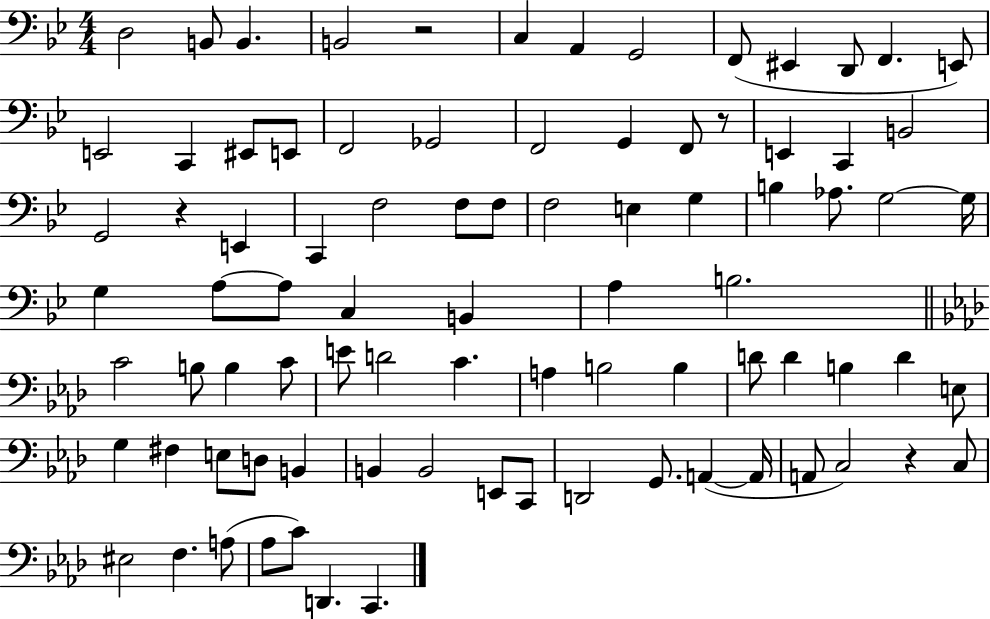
X:1
T:
M:4/4
L:1/8
K:Bb clef=bass
D,4 =B,, =B,,3 | =B,,4 z4 | C,2 A,,2 G,,4 | (F,, ^E,,2 D,, F,,3 =E,,) |
=E,,4 C,,2 ^E,, =E,, | F,,4 _G,,4 | F,,4 G,,2 F,, z | =E,,2 C,,2 =B,,4 |
G,,4 z2 =E,,2 | C,,2 F,4 F, F, | F,4 =E,2 G,2 | =B,2 _A,3/2 G,4- G,/2 |
G,2 A,- A, C,2 =B,,2 | A,2 =B,6 ||
K:Ab clef=bass
C4 =B, =B,2 C | =E =D4 C3 | =A,2 =B,4 =B,2 | =D =D2 =B,2 =D2 =E, |
G,2 ^F,2 =E, =D, =B,,2 | =B,,2 =B,,4 =E,, C,, | =D,,4 G,,3/2 (=A,,2- =A,,/2 | =A,, C,4) z2 C, |
^E,4 F,3 (=A, | A, C) =D,,3 C,,3 |]